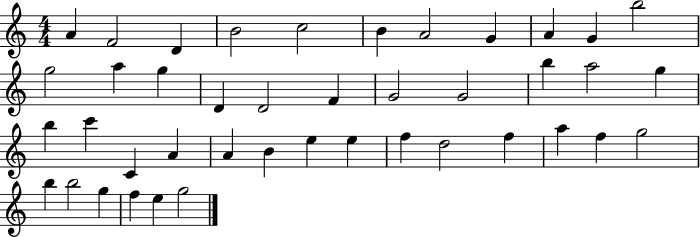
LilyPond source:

{
  \clef treble
  \numericTimeSignature
  \time 4/4
  \key c \major
  a'4 f'2 d'4 | b'2 c''2 | b'4 a'2 g'4 | a'4 g'4 b''2 | \break g''2 a''4 g''4 | d'4 d'2 f'4 | g'2 g'2 | b''4 a''2 g''4 | \break b''4 c'''4 c'4 a'4 | a'4 b'4 e''4 e''4 | f''4 d''2 f''4 | a''4 f''4 g''2 | \break b''4 b''2 g''4 | f''4 e''4 g''2 | \bar "|."
}